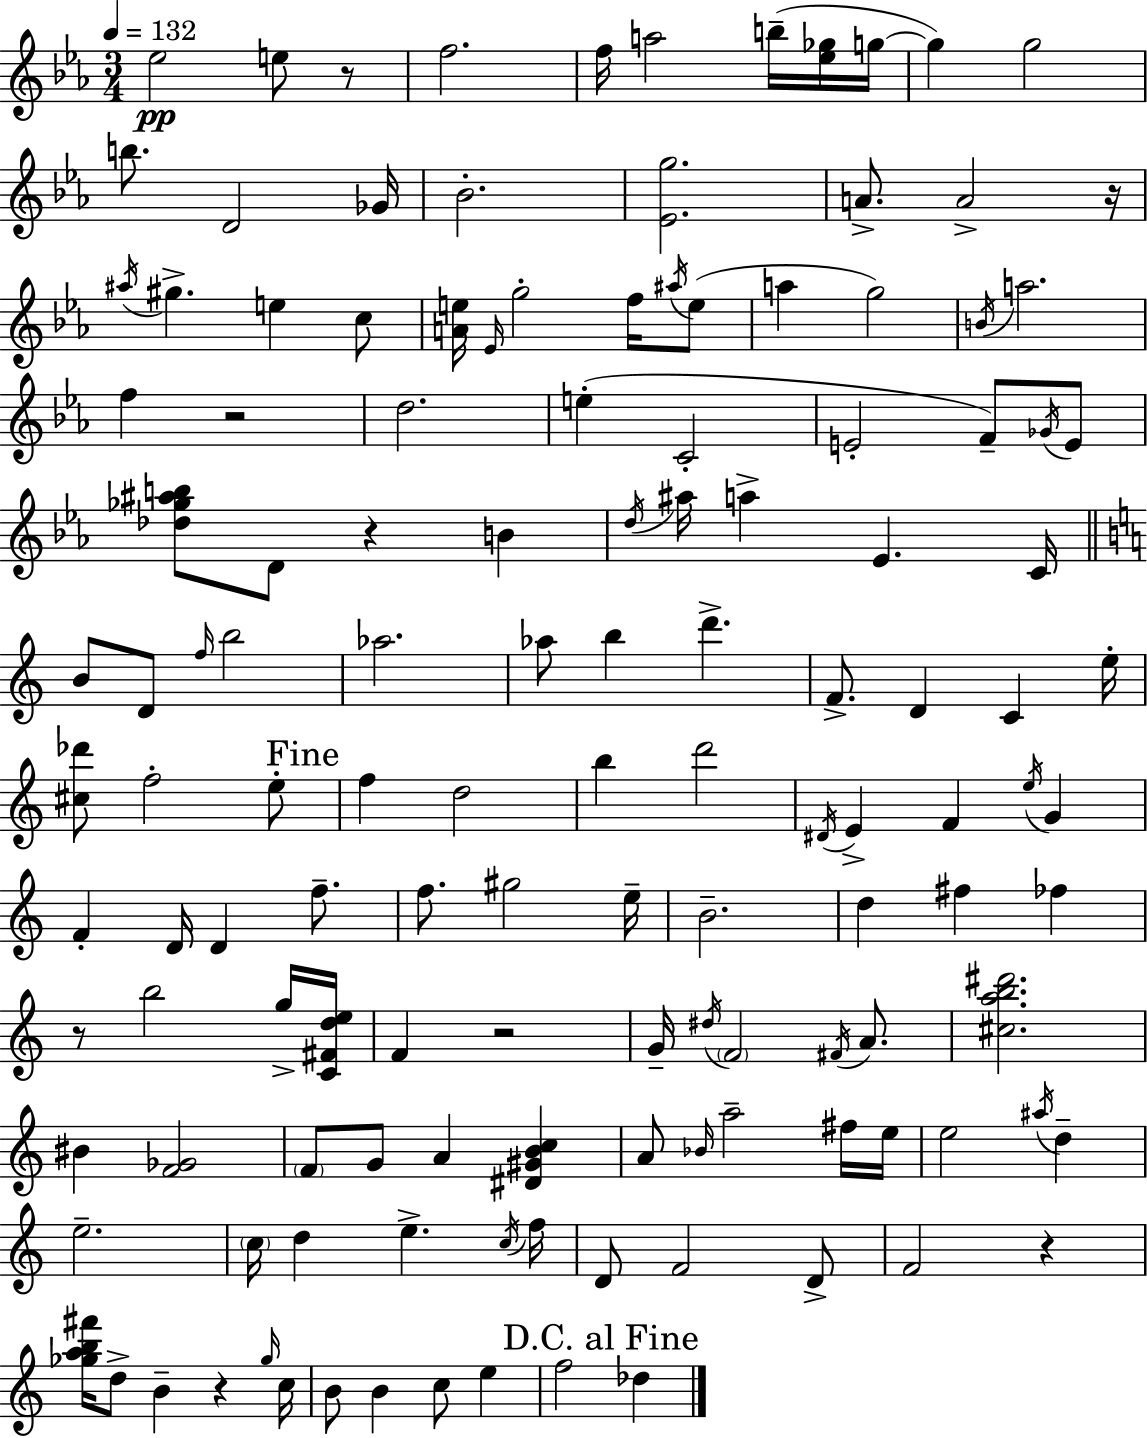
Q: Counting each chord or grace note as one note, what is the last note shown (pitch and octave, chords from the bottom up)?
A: Db5